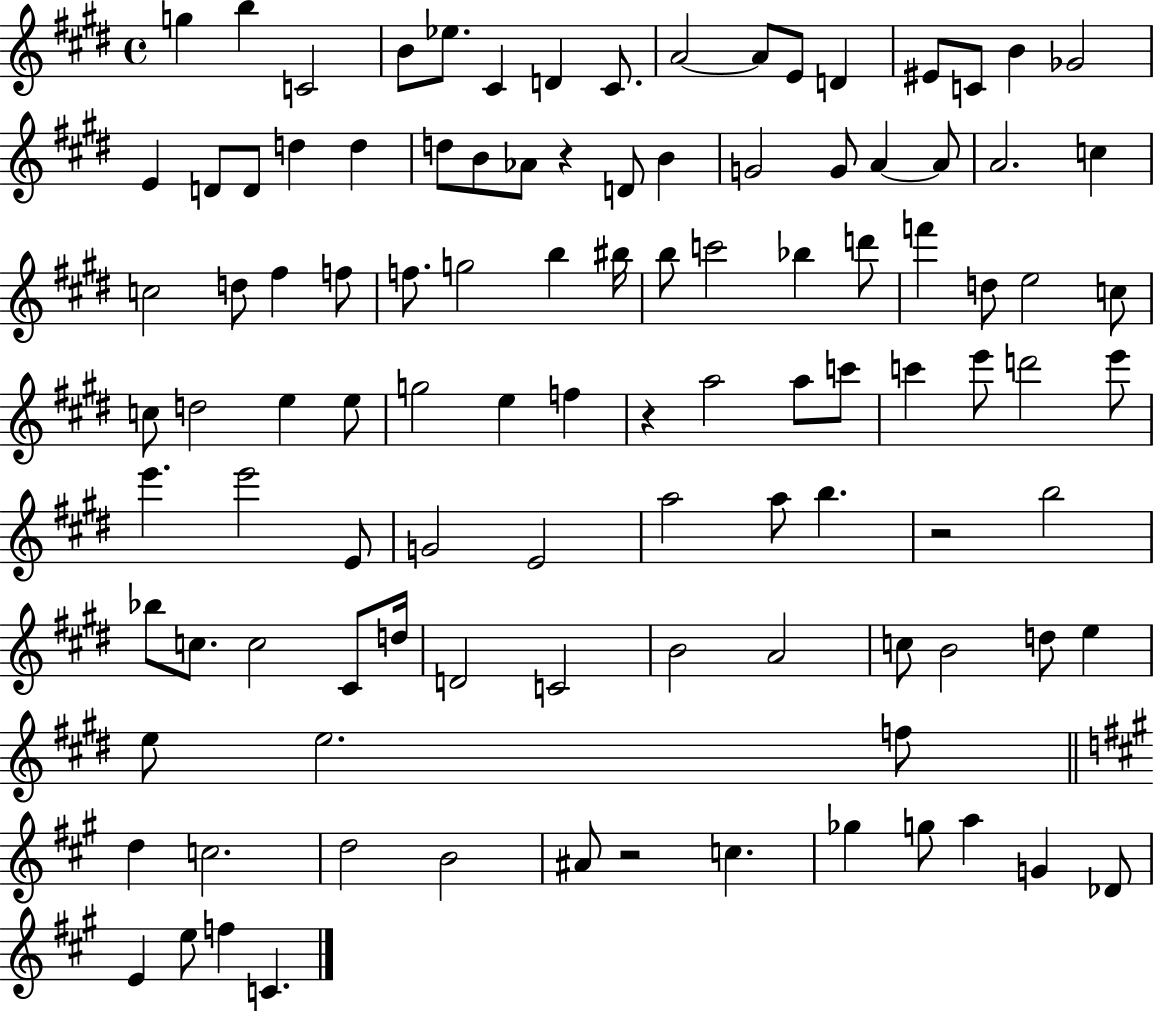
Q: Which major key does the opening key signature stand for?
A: E major